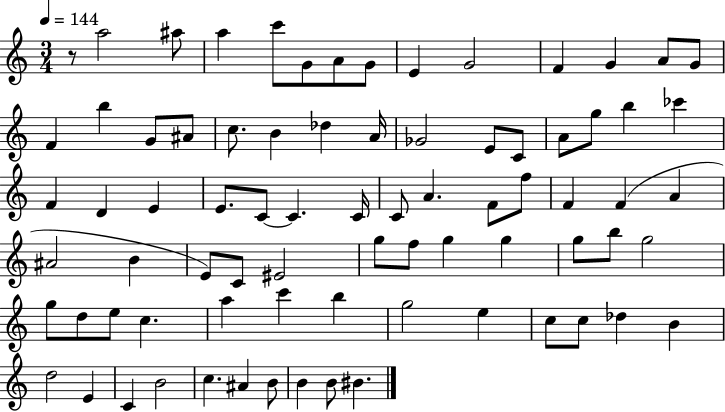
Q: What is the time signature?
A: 3/4